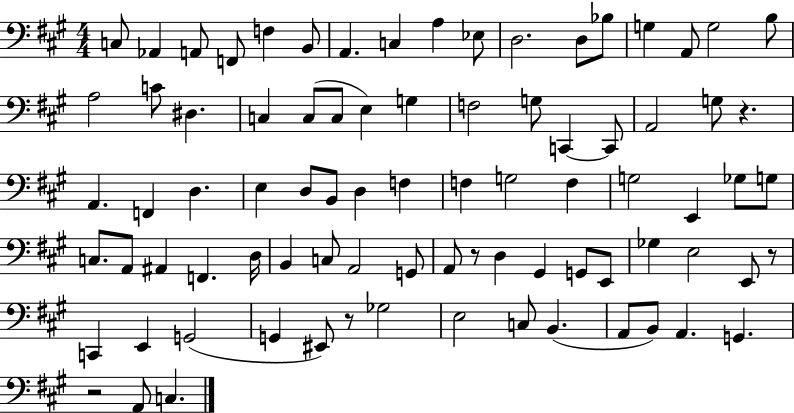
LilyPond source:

{
  \clef bass
  \numericTimeSignature
  \time 4/4
  \key a \major
  c8 aes,4 a,8 f,8 f4 b,8 | a,4. c4 a4 ees8 | d2. d8 bes8 | g4 a,8 g2 b8 | \break a2 c'8 dis4. | c4 c8( c8 e4) g4 | f2 g8 c,4~ c,8 | a,2 g8 r4. | \break a,4. f,4 d4. | e4 d8 b,8 d4 f4 | f4 g2 f4 | g2 e,4 ges8 g8 | \break c8. a,8 ais,4 f,4. d16 | b,4 c8 a,2 g,8 | a,8 r8 d4 gis,4 g,8 e,8 | ges4 e2 e,8 r8 | \break c,4 e,4 g,2( | g,4 eis,8) r8 ges2 | e2 c8 b,4.( | a,8 b,8) a,4. g,4. | \break r2 a,8 c4. | \bar "|."
}